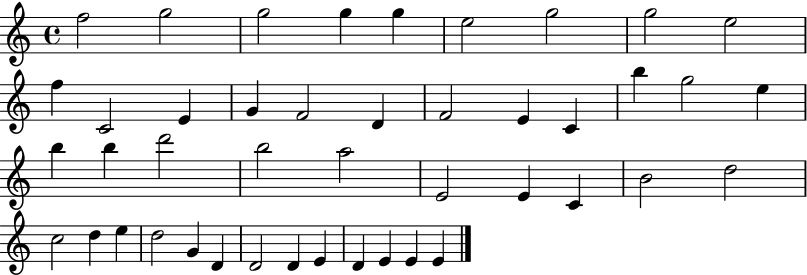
{
  \clef treble
  \time 4/4
  \defaultTimeSignature
  \key c \major
  f''2 g''2 | g''2 g''4 g''4 | e''2 g''2 | g''2 e''2 | \break f''4 c'2 e'4 | g'4 f'2 d'4 | f'2 e'4 c'4 | b''4 g''2 e''4 | \break b''4 b''4 d'''2 | b''2 a''2 | e'2 e'4 c'4 | b'2 d''2 | \break c''2 d''4 e''4 | d''2 g'4 d'4 | d'2 d'4 e'4 | d'4 e'4 e'4 e'4 | \break \bar "|."
}